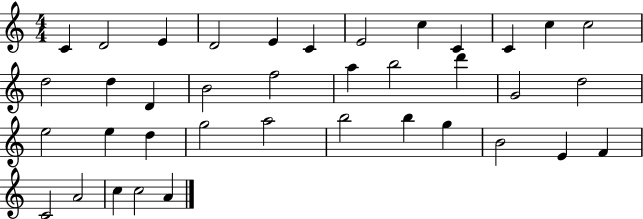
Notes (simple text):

C4/q D4/h E4/q D4/h E4/q C4/q E4/h C5/q C4/q C4/q C5/q C5/h D5/h D5/q D4/q B4/h F5/h A5/q B5/h D6/q G4/h D5/h E5/h E5/q D5/q G5/h A5/h B5/h B5/q G5/q B4/h E4/q F4/q C4/h A4/h C5/q C5/h A4/q